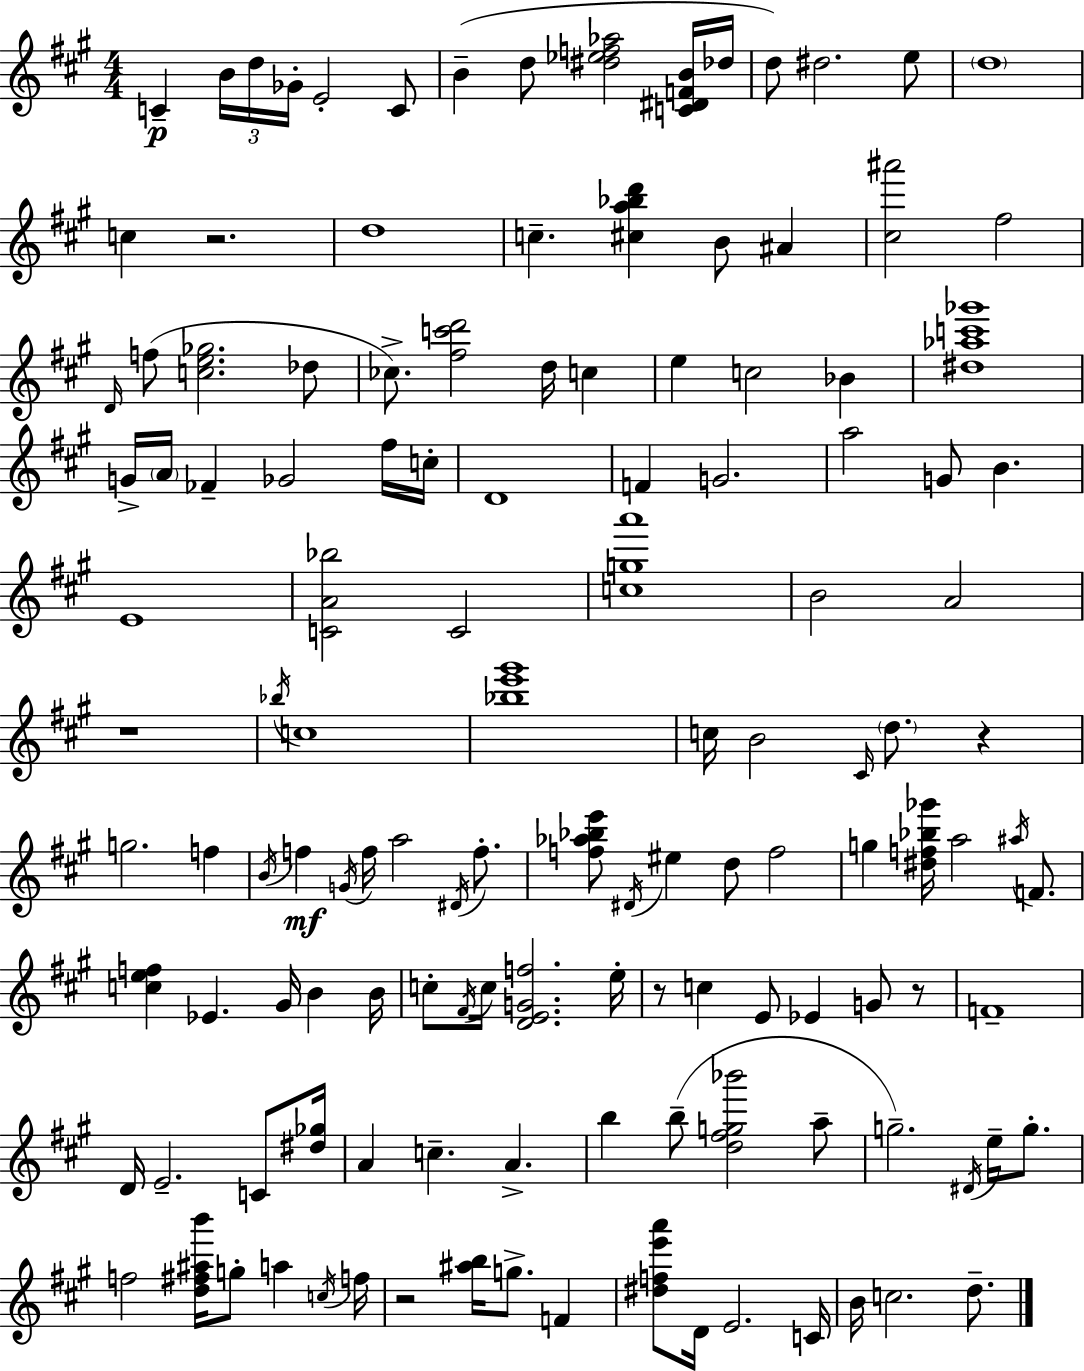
C4/q 3(B4/s D5/s Gb4/s) E4/h C4/e B4/q D5/e [D#5,Eb5,F5,Ab5]/h [C4,D#4,F4,B4]/s Db5/s D5/e D#5/h. E5/e D5/w C5/q R/h. D5/w C5/q. [C#5,A5,Bb5,D6]/q B4/e A#4/q [C#5,A#6]/h F#5/h {D4/s} F5/e [C5,E5,Gb5]/h. Db5/e Cb5/e. [F#5,C6,D6]/h D5/s C5/q E5/q C5/h Bb4/q [D#5,Ab5,C6,Gb6]/w G4/s A4/s Fb4/q Gb4/h F#5/s C5/s D4/w F4/q G4/h. A5/h G4/e B4/q. E4/w [C4,A4,Bb5]/h C4/h [C5,G5,A6]/w B4/h A4/h R/w {Bb5/s} C5/w [Bb5,E6,G#6]/w C5/s B4/h {C#4/s} D5/e. R/q G5/h. F5/q {B4/s} F5/q {G4/s} F5/s A5/h {D#4/s} F5/e. [F5,Ab5,Bb5,E6]/e {D#4/s} E#5/q D5/e F5/h G5/q [D#5,F5,Bb5,Gb6]/s A5/h {A#5/s} F4/e. [C5,E5,F5]/q Eb4/q. G#4/s B4/q B4/s C5/e {F#4/s} C5/s [D4,E4,G4,F5]/h. E5/s R/e C5/q E4/e Eb4/q G4/e R/e F4/w D4/s E4/h. C4/e [D#5,Gb5]/s A4/q C5/q. A4/q. B5/q B5/e [D5,F#5,G5,Bb6]/h A5/e G5/h. {D#4/s} E5/s G5/e. F5/h [D5,F#5,A#5,B6]/s G5/e A5/q {C5/s} F5/s R/h [A#5,B5]/s G5/e. F4/q [D#5,F5,E6,A6]/e D4/s E4/h. C4/s B4/s C5/h. D5/e.